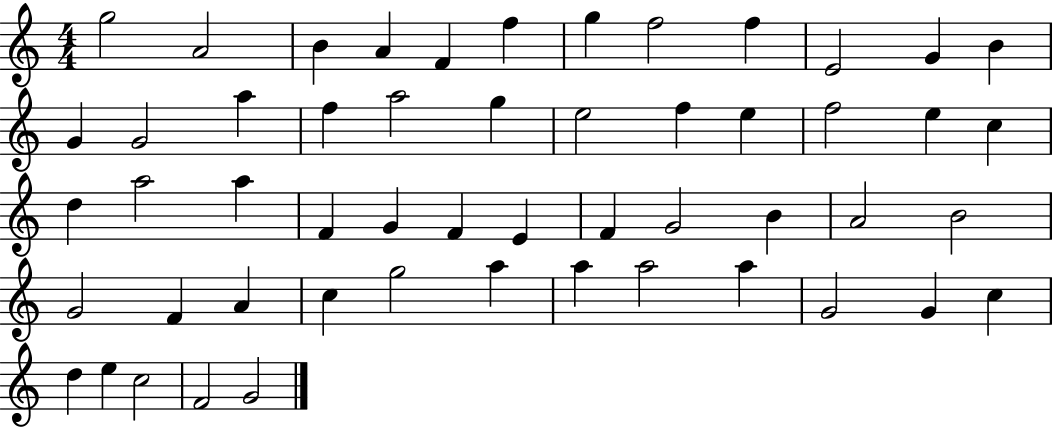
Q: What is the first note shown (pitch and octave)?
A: G5